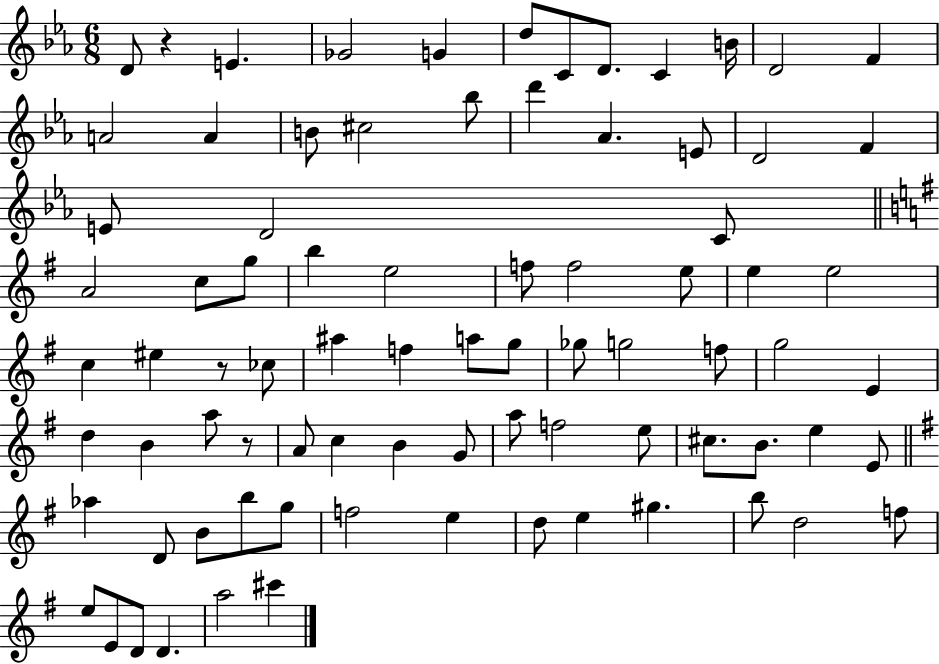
X:1
T:
M:6/8
L:1/8
K:Eb
D z2 =E3 | _G4 =G2 | d C D3/2 C2 =B/2 | D4 F2 |
=A4 =A2 | =B ^c4 _b | d'2 A3 =E | D4 F2 |
=E D4 C ||
K:G
A4 c g | b2 e4 | =f =f4 e | e2 e4 |
c2 ^e2 z _c | ^a2 =f2 =a g | _g =g4 =f | g4 E2 |
d2 B2 a z | A c2 B2 G | a =f4 e | ^c3/2 B3/2 e2 E ||
K:Em
_a2 D B b g | =f4 e2 | d e2 ^g3 | b d4 =f |
e E D D3 | a4 ^c'2 |]